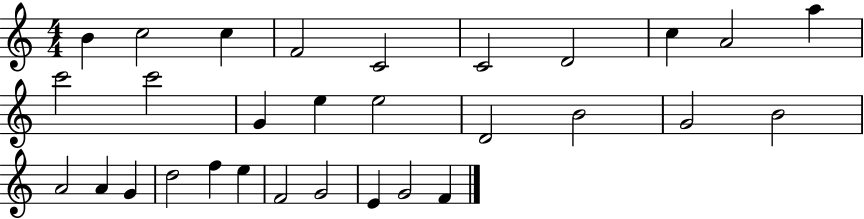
B4/q C5/h C5/q F4/h C4/h C4/h D4/h C5/q A4/h A5/q C6/h C6/h G4/q E5/q E5/h D4/h B4/h G4/h B4/h A4/h A4/q G4/q D5/h F5/q E5/q F4/h G4/h E4/q G4/h F4/q